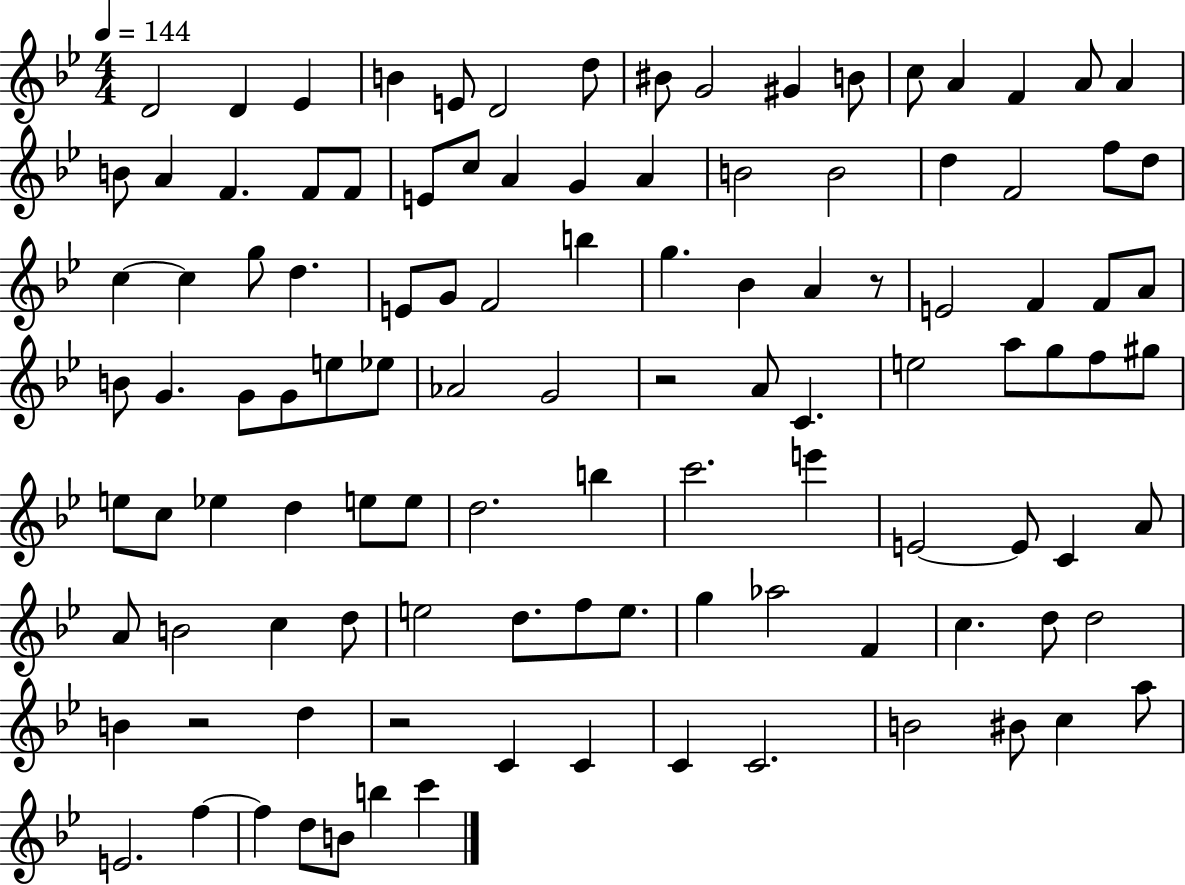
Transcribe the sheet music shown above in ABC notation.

X:1
T:
M:4/4
L:1/8
Q:1/4=144
K:Bb
D4 D2 E2 | =B2 =E D4 d | ^B G4 ^G2 =B | c A2 F2 A A2 |
=B A2 F3 F F | =E c A2 G2 A2 | =B4 =B4 | d2 F4 f d |
c2- c2 g d3 | =E G F4 =b2 | g3 B2 A2 z | =E4 F2 F A |
=B G3 G G =e _e | _A4 G4 | z4 A C3 | =e4 a g f ^g |
=e c _e2 d2 =e =e | d6 =b2 | c'6 =e'2 | =E4- =E C2 A |
A =B4 c2 d | =e4 d3/2 f =e3/2 | g2 _a4 F2 | c3 d d4 |
=B2 z4 d2 | z4 C2 C2 | C2 C6 | =B4 ^B c2 a |
=E6 f2- | f2 d =B =b2 c'2 |]